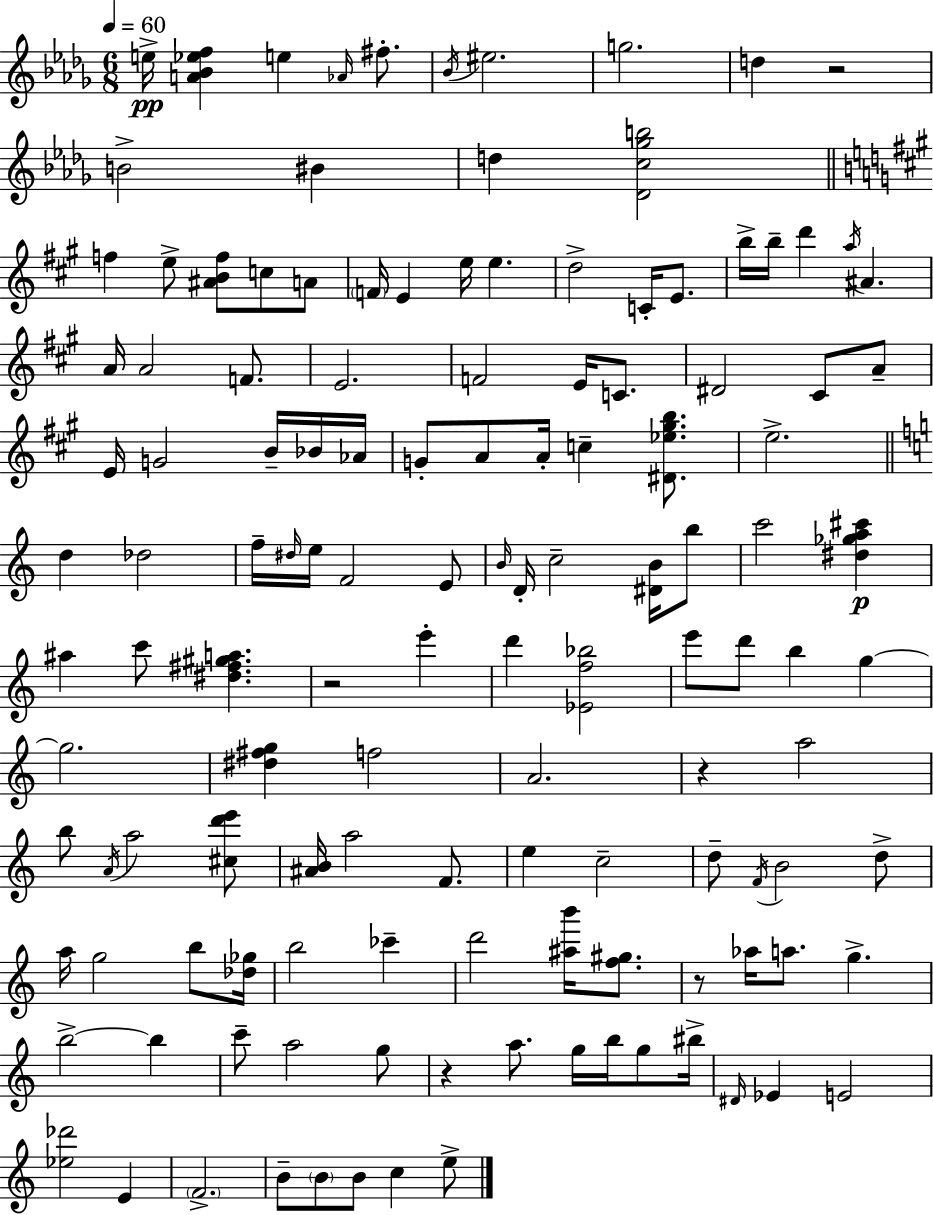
{
  \clef treble
  \numericTimeSignature
  \time 6/8
  \key bes \minor
  \tempo 4 = 60
  e''16->\pp <a' bes' ees'' f''>4 e''4 \grace { aes'16 } fis''8.-. | \acciaccatura { bes'16 } eis''2. | g''2. | d''4 r2 | \break b'2-> bis'4 | d''4 <des' c'' ges'' b''>2 | \bar "||" \break \key a \major f''4 e''8-> <ais' b' f''>8 c''8 a'8 | \parenthesize f'16 e'4 e''16 e''4. | d''2-> c'16-. e'8. | b''16-> b''16-- d'''4 \acciaccatura { a''16 } ais'4. | \break a'16 a'2 f'8. | e'2. | f'2 e'16 c'8. | dis'2 cis'8 a'8-- | \break e'16 g'2 b'16-- bes'16 aes'16 | g'8-. a'8 a'16-. c''4-- <dis' ees'' gis'' b''>8. | e''2.-> | \bar "||" \break \key a \minor d''4 des''2 | f''16-- \grace { dis''16 } e''16 f'2 e'8 | \grace { b'16 } d'16-. c''2-- <dis' b'>16 b''8 | c'''2 <dis'' ges'' a'' cis'''>4\p | \break ais''4 c'''8 <dis'' fis'' gis'' a''>4. | r2 e'''4-. | d'''4 <ees' f'' bes''>2 | e'''8 d'''8 b''4 g''4~ | \break g''2. | <dis'' fis'' g''>4 f''2 | a'2. | r4 a''2 | \break b''8 \acciaccatura { a'16 } a''2 <cis'' d''' e'''>8 | <ais' b'>16 a''2 f'8. | e''4 c''2-- | d''8-- \acciaccatura { f'16 } b'2 d''8-> | \break a''16 g''2 b''8 <des'' ges''>16 | b''2 ces'''4-- | d'''2 <ais'' b'''>16 <f'' gis''>8. | r8 aes''16 a''8. g''4.-> | \break b''2->~ b''4 | c'''8-- a''2 g''8 | r4 a''8. g''16 b''16 g''8 bis''16-> | \grace { dis'16 } ees'4 e'2 | \break <ees'' des'''>2 e'4 | \parenthesize f'2.-> | b'8-- \parenthesize b'8 b'8 c''4 e''8-> | \bar "|."
}